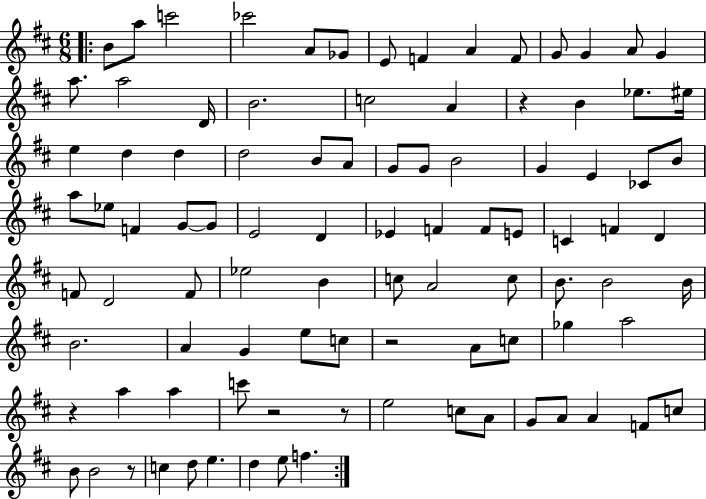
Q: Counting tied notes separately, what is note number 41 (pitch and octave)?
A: G4